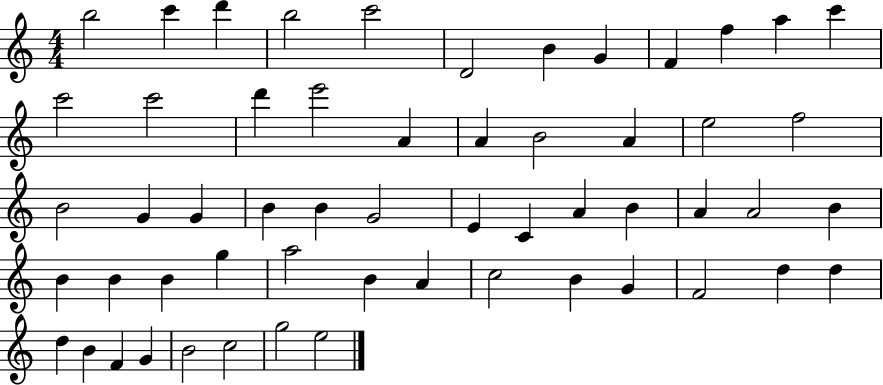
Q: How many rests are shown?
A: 0